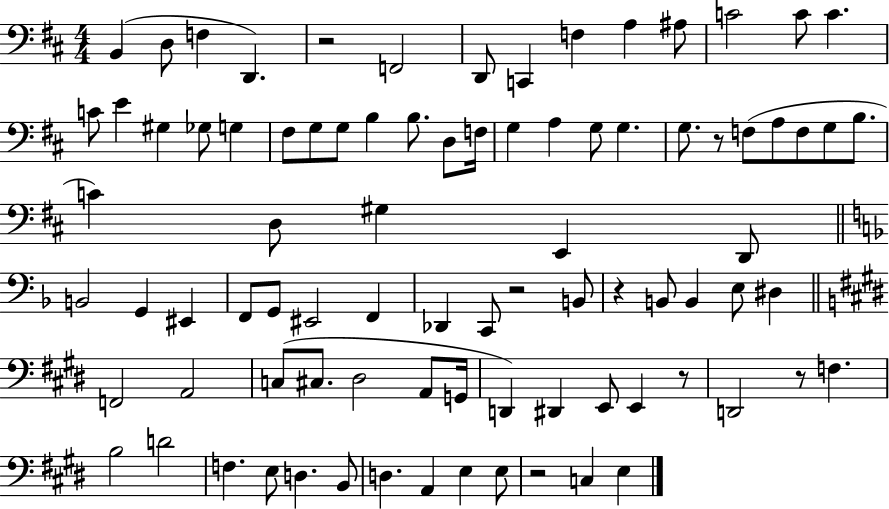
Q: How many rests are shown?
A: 7